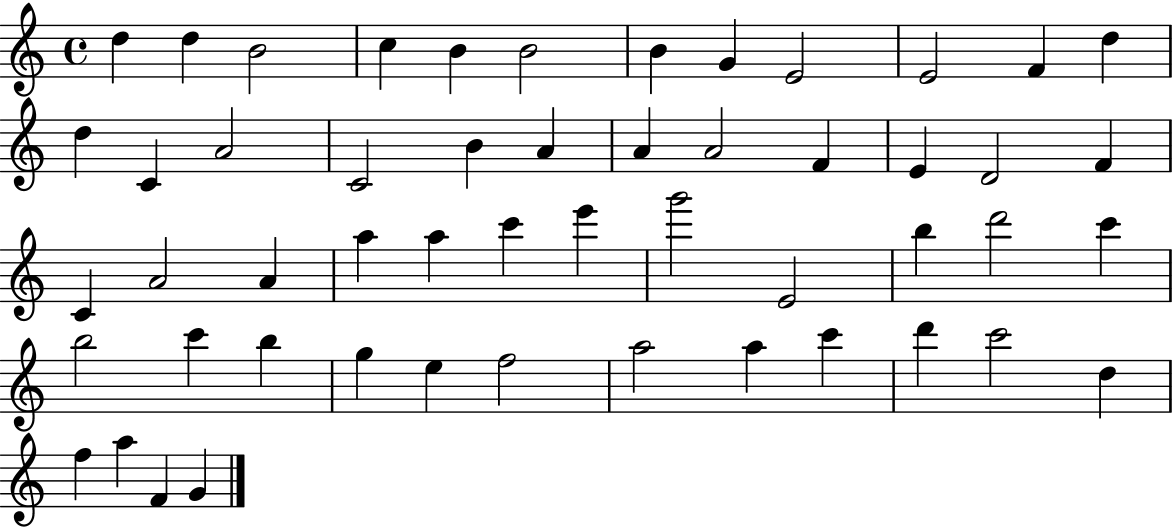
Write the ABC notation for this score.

X:1
T:
M:C
L:1/8
K:C
d2 d2 B4 | c2 B2 B4 | B2 G2 E4 | E4 F2 d2 |
d2 C2 A4 | C4 B2 A2 | A2 A4 F2 | E2 D4 F2 |
C2 A4 A2 | a2 a2 c'2 e'2 | g'4 E4 | b2 d'4 c'2 |
b4 c'2 b2 | g2 e2 f4 | a4 a2 c'2 | d'2 c'4 d2 |
f2 a2 F2 G2 |]